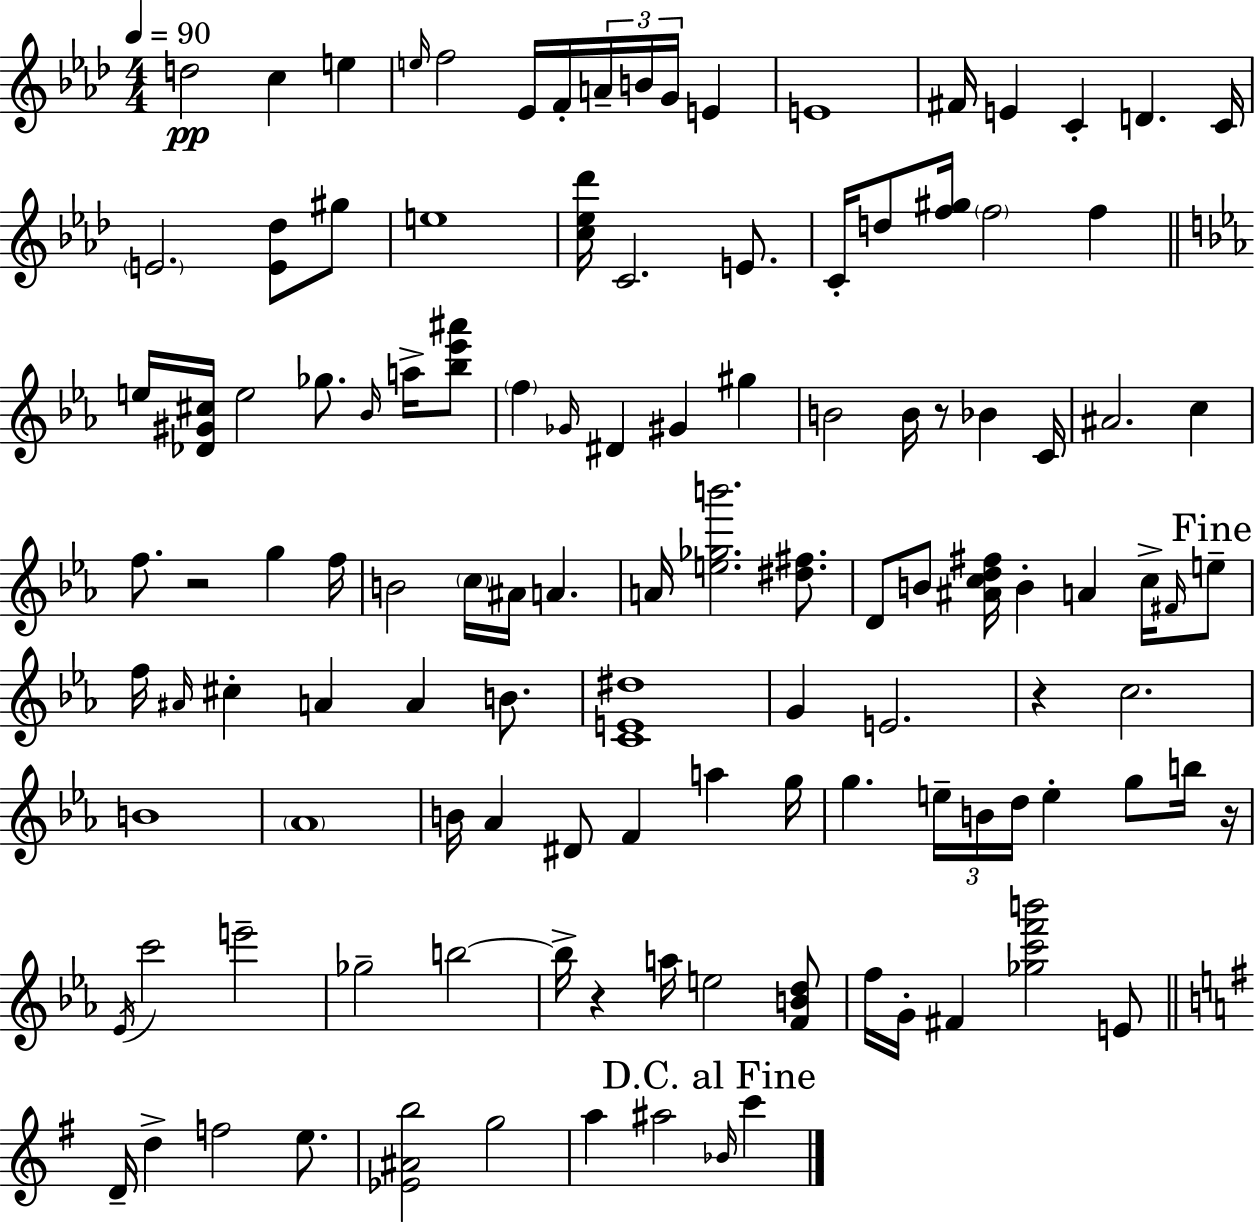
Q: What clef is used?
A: treble